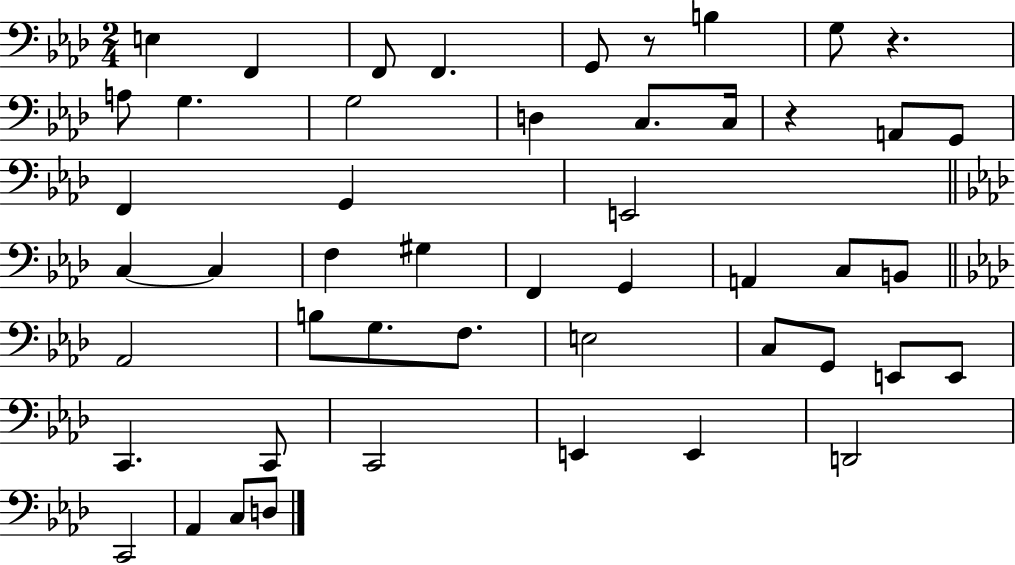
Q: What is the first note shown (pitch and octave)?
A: E3